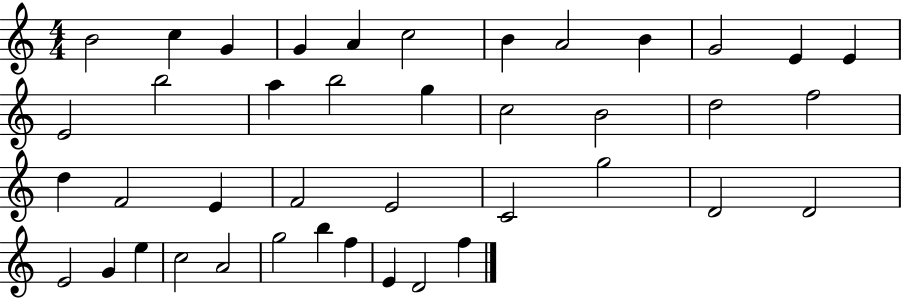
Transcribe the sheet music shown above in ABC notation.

X:1
T:
M:4/4
L:1/8
K:C
B4 c2 G2 | G2 A2 c4 | B2 A4 B2 | G4 E2 E2 |
E4 b4 | a2 b4 g2 | c4 B4 | d4 f4 |
d2 F4 E2 | F4 E4 | C4 g4 | D4 D4 |
E4 G2 e2 | c4 A4 | g4 b2 f2 | E2 D4 f2 |]